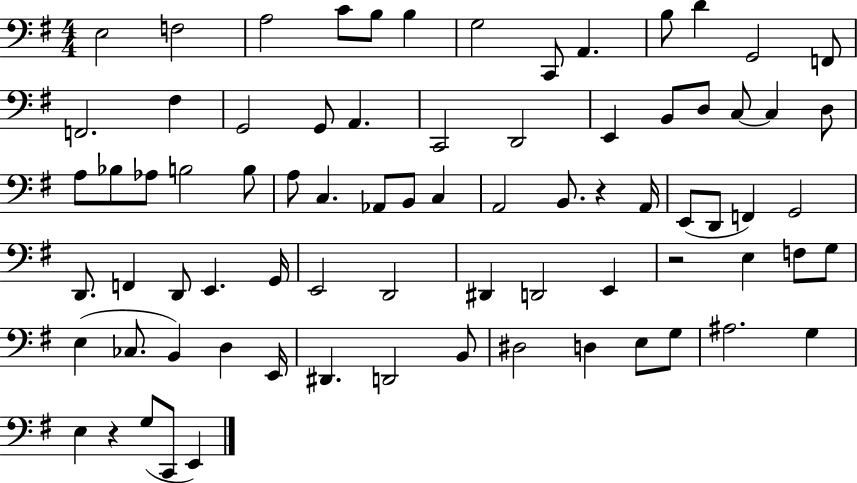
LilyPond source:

{
  \clef bass
  \numericTimeSignature
  \time 4/4
  \key g \major
  e2 f2 | a2 c'8 b8 b4 | g2 c,8 a,4. | b8 d'4 g,2 f,8 | \break f,2. fis4 | g,2 g,8 a,4. | c,2 d,2 | e,4 b,8 d8 c8~ c4 d8 | \break a8 bes8 aes8 b2 b8 | a8 c4. aes,8 b,8 c4 | a,2 b,8. r4 a,16 | e,8( d,8 f,4) g,2 | \break d,8. f,4 d,8 e,4. g,16 | e,2 d,2 | dis,4 d,2 e,4 | r2 e4 f8 g8 | \break e4( ces8. b,4) d4 e,16 | dis,4. d,2 b,8 | dis2 d4 e8 g8 | ais2. g4 | \break e4 r4 g8( c,8 e,4) | \bar "|."
}